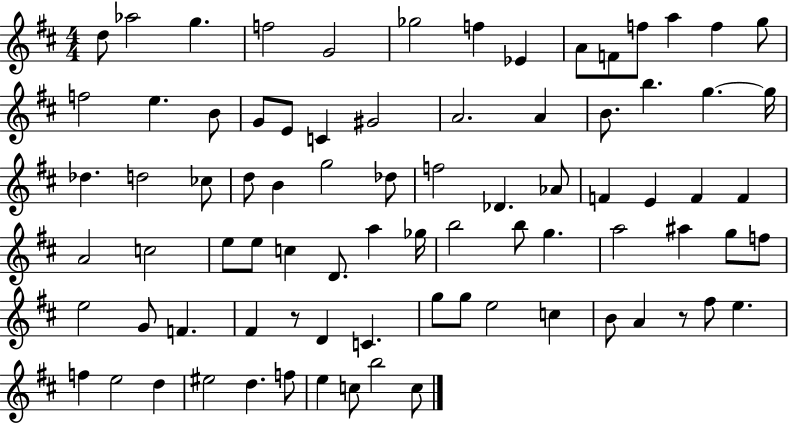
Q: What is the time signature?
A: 4/4